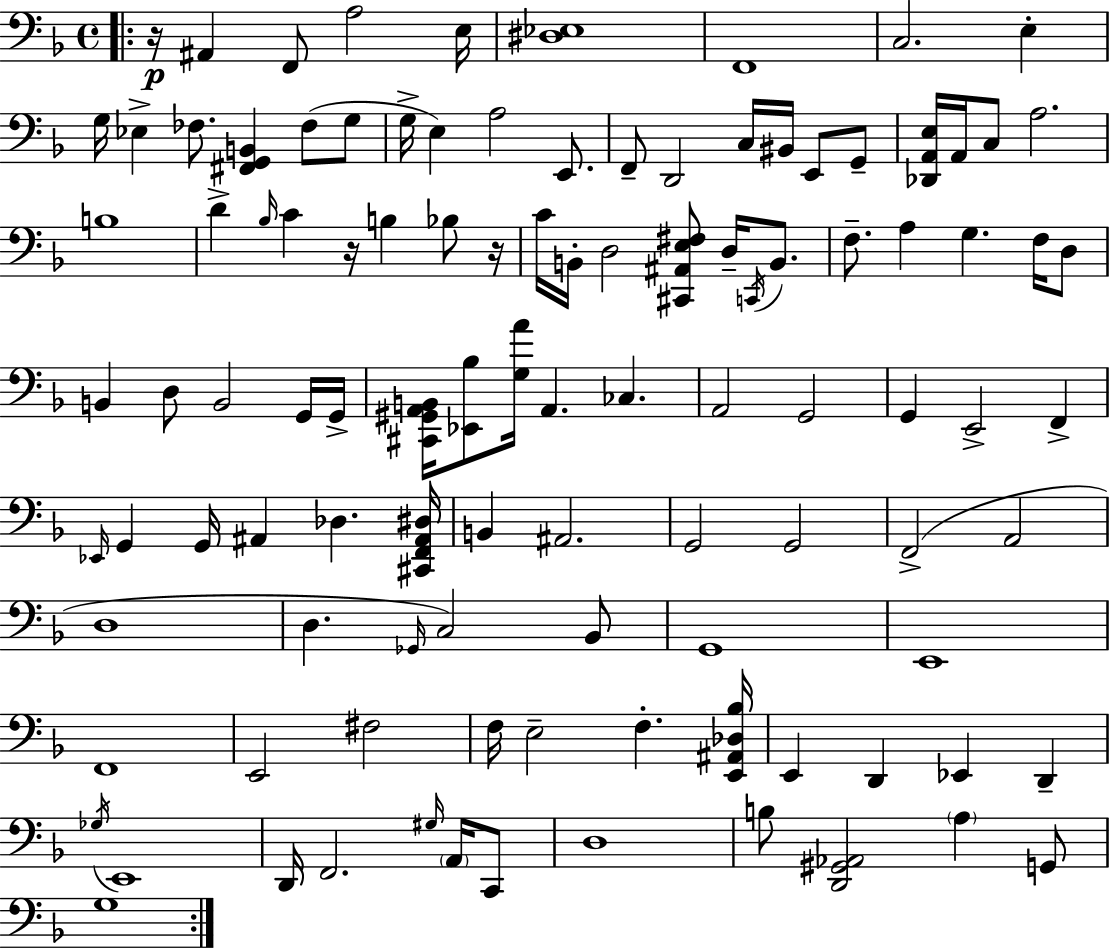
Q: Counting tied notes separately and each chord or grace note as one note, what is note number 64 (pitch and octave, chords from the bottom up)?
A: G2